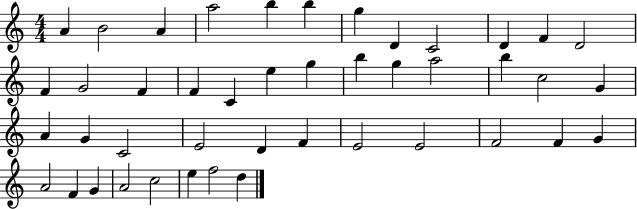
X:1
T:
M:4/4
L:1/8
K:C
A2 B4 A2 | a4 b2 b2 | g2 D2 C4 | D2 F2 D4 |
F2 G4 F2 | F2 C2 e2 g2 | b2 g2 a4 | b2 c4 G2 |
A2 G2 C4 | E4 D2 F2 | E4 E4 | F4 F2 G2 |
A4 F2 G2 | A4 c4 | e2 f4 d2 |]